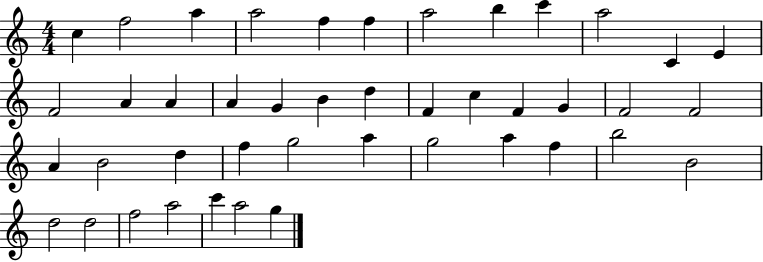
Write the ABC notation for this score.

X:1
T:
M:4/4
L:1/8
K:C
c2 f4 a2 | a4 f2 f2 | a4 b2 c'2 | a4 C2 E2 |
F4 A2 A2 | A2 G2 B2 d2 | F2 c2 F2 G2 | F4 F4 |
A2 B4 d2 | f2 g4 a2 | g4 a2 f2 | b4 B4 |
d4 d4 | f4 a4 | c'2 a4 g2 |]